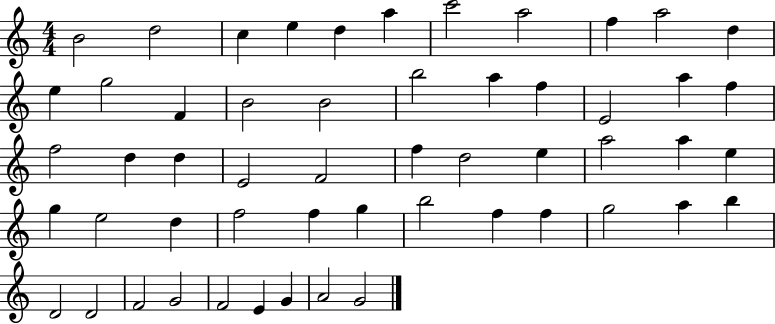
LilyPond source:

{
  \clef treble
  \numericTimeSignature
  \time 4/4
  \key c \major
  b'2 d''2 | c''4 e''4 d''4 a''4 | c'''2 a''2 | f''4 a''2 d''4 | \break e''4 g''2 f'4 | b'2 b'2 | b''2 a''4 f''4 | e'2 a''4 f''4 | \break f''2 d''4 d''4 | e'2 f'2 | f''4 d''2 e''4 | a''2 a''4 e''4 | \break g''4 e''2 d''4 | f''2 f''4 g''4 | b''2 f''4 f''4 | g''2 a''4 b''4 | \break d'2 d'2 | f'2 g'2 | f'2 e'4 g'4 | a'2 g'2 | \break \bar "|."
}